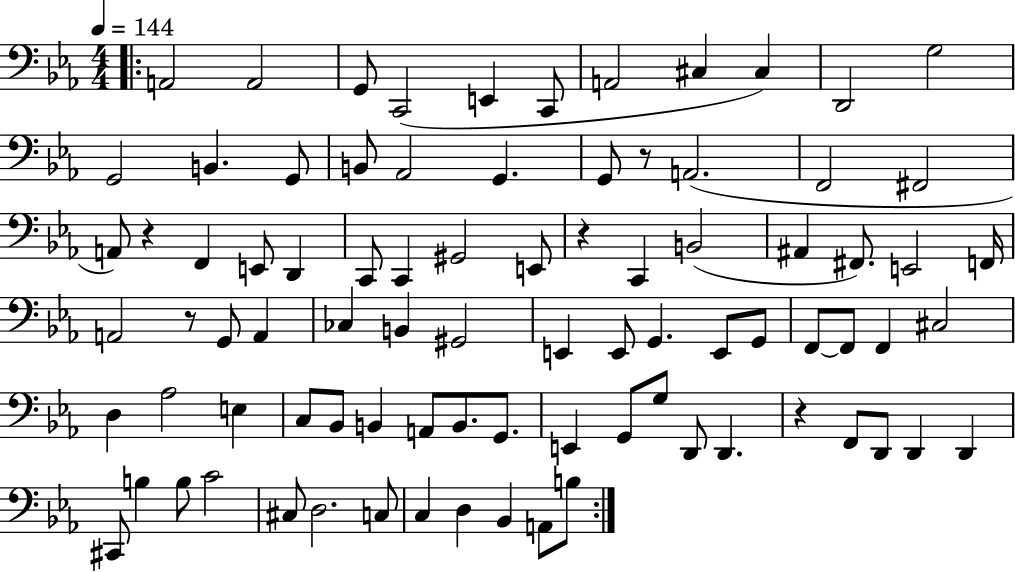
A2/h A2/h G2/e C2/h E2/q C2/e A2/h C#3/q C#3/q D2/h G3/h G2/h B2/q. G2/e B2/e Ab2/h G2/q. G2/e R/e A2/h. F2/h F#2/h A2/e R/q F2/q E2/e D2/q C2/e C2/q G#2/h E2/e R/q C2/q B2/h A#2/q F#2/e. E2/h F2/s A2/h R/e G2/e A2/q Cb3/q B2/q G#2/h E2/q E2/e G2/q. E2/e G2/e F2/e F2/e F2/q C#3/h D3/q Ab3/h E3/q C3/e Bb2/e B2/q A2/e B2/e. G2/e. E2/q G2/e G3/e D2/e D2/q. R/q F2/e D2/e D2/q D2/q C#2/e B3/q B3/e C4/h C#3/e D3/h. C3/e C3/q D3/q Bb2/q A2/e B3/e